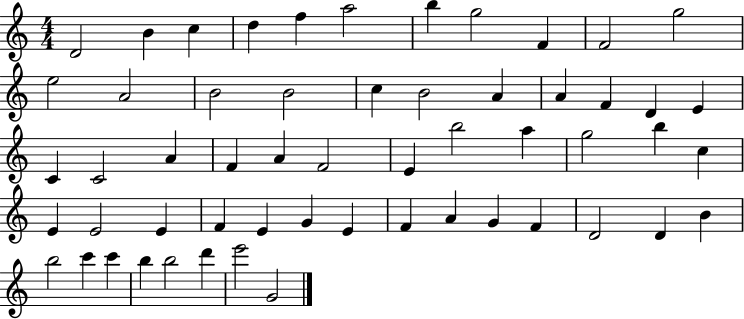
{
  \clef treble
  \numericTimeSignature
  \time 4/4
  \key c \major
  d'2 b'4 c''4 | d''4 f''4 a''2 | b''4 g''2 f'4 | f'2 g''2 | \break e''2 a'2 | b'2 b'2 | c''4 b'2 a'4 | a'4 f'4 d'4 e'4 | \break c'4 c'2 a'4 | f'4 a'4 f'2 | e'4 b''2 a''4 | g''2 b''4 c''4 | \break e'4 e'2 e'4 | f'4 e'4 g'4 e'4 | f'4 a'4 g'4 f'4 | d'2 d'4 b'4 | \break b''2 c'''4 c'''4 | b''4 b''2 d'''4 | e'''2 g'2 | \bar "|."
}